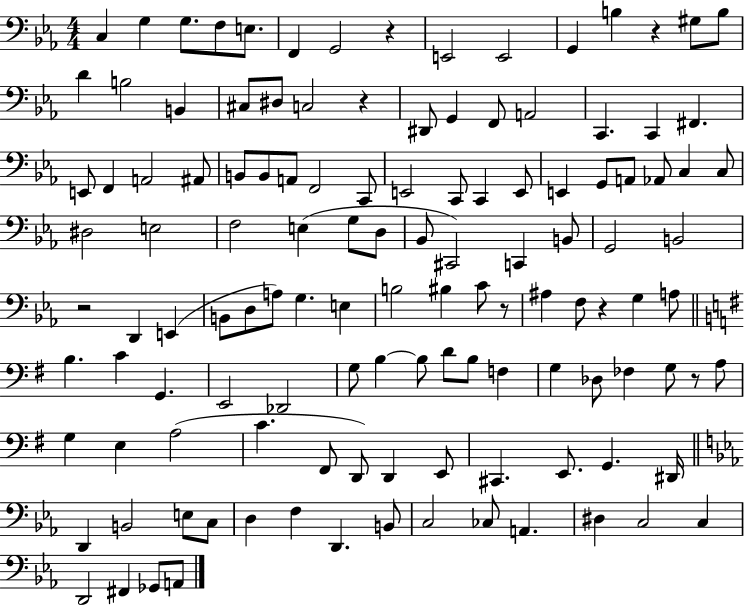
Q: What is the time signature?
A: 4/4